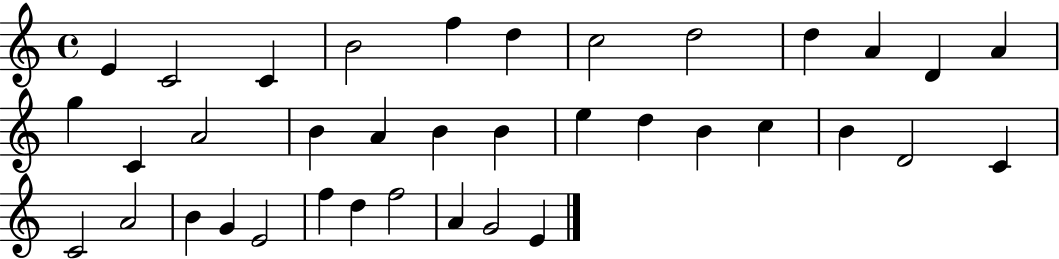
X:1
T:
M:C
L:1/8
K:C
E2 C4 C2 | B4 f2 d2 | c4 d4 | d2 A2 D2 A2 |
g2 C2 A4 | B2 A2 B2 B2 | e2 d2 B2 c2 | B2 D4 C2 |
C4 A4 | B2 G2 E4 | f2 d2 f4 | A2 G4 E2 |]